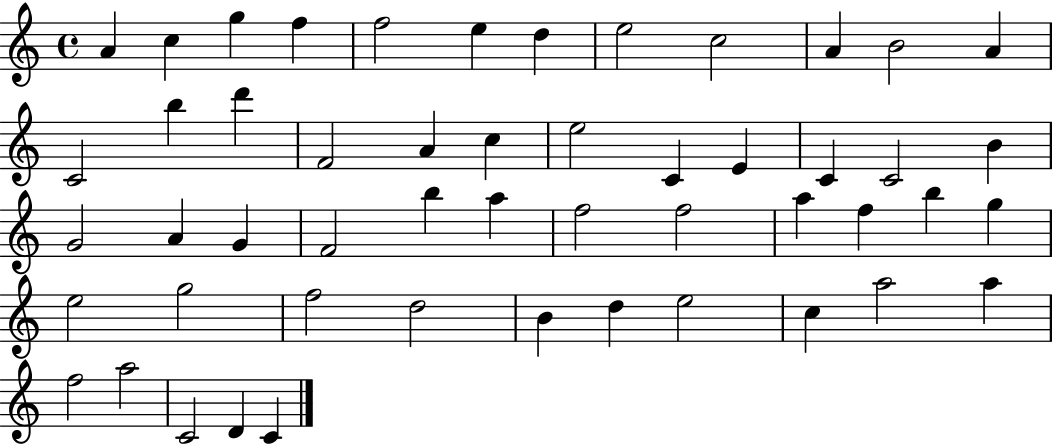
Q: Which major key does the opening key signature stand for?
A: C major